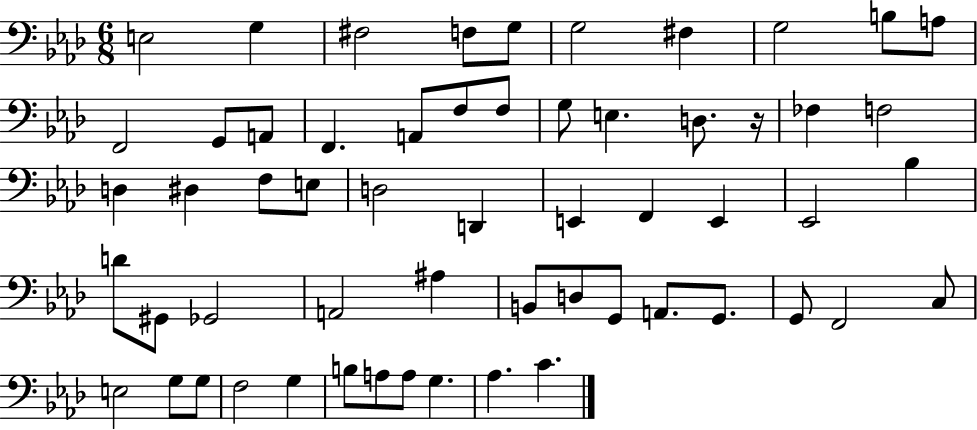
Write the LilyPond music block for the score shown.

{
  \clef bass
  \numericTimeSignature
  \time 6/8
  \key aes \major
  e2 g4 | fis2 f8 g8 | g2 fis4 | g2 b8 a8 | \break f,2 g,8 a,8 | f,4. a,8 f8 f8 | g8 e4. d8. r16 | fes4 f2 | \break d4 dis4 f8 e8 | d2 d,4 | e,4 f,4 e,4 | ees,2 bes4 | \break d'8 gis,8 ges,2 | a,2 ais4 | b,8 d8 g,8 a,8. g,8. | g,8 f,2 c8 | \break e2 g8 g8 | f2 g4 | b8 a8 a8 g4. | aes4. c'4. | \break \bar "|."
}